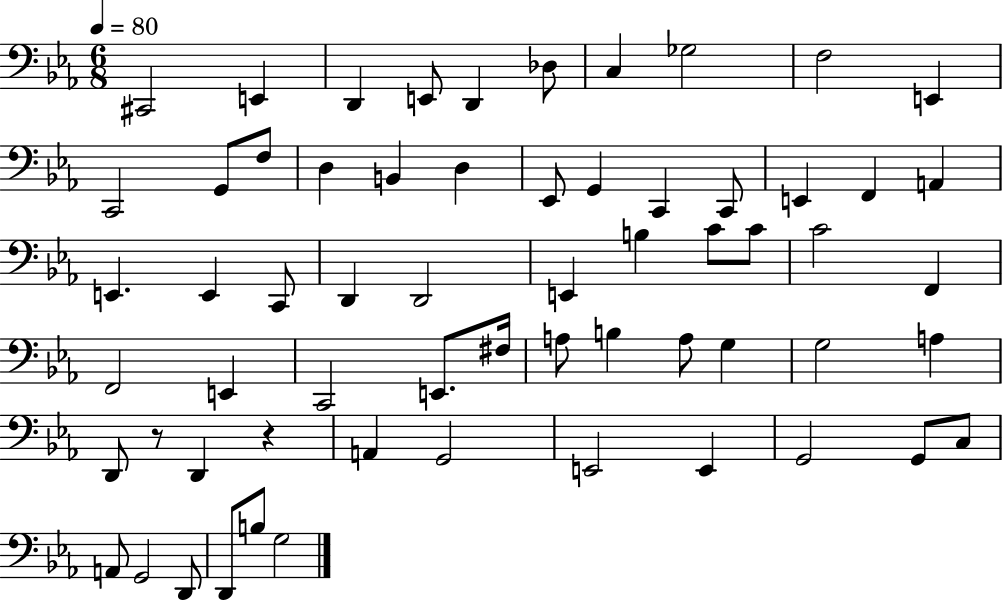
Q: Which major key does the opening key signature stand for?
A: Eb major